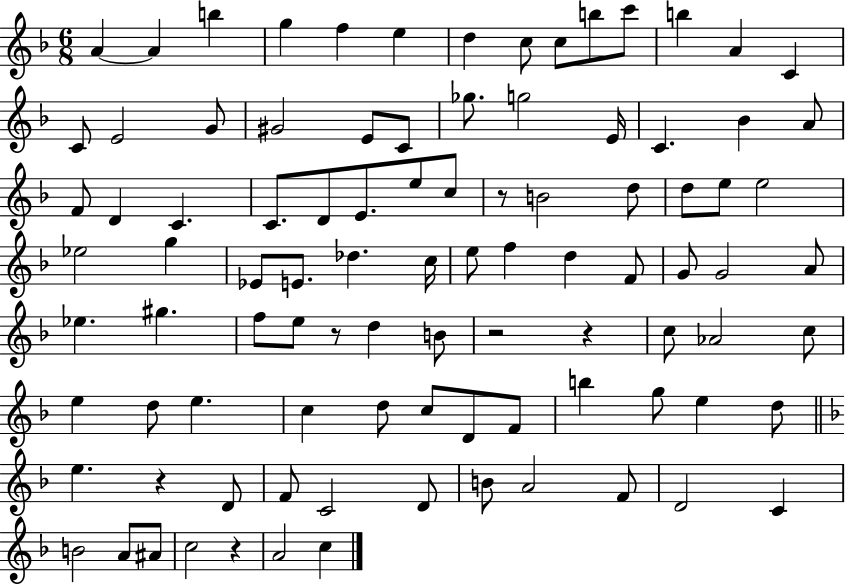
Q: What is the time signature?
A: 6/8